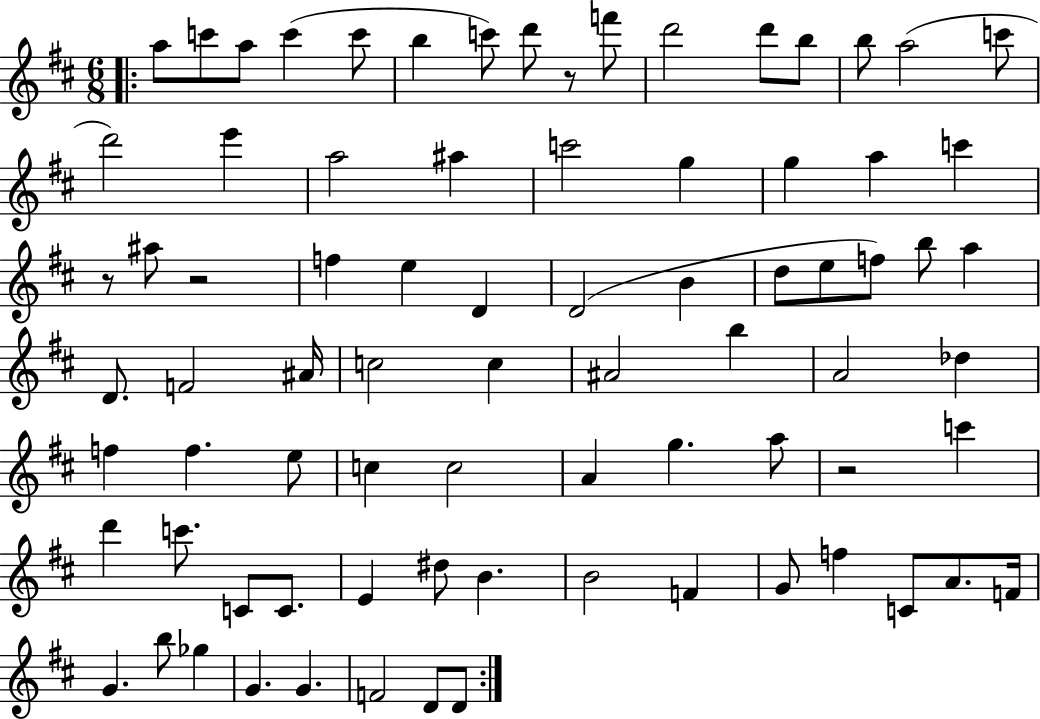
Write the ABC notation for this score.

X:1
T:
M:6/8
L:1/8
K:D
|: a =c' a (=c'2 =c' | b2 =c') d' z =f' | d'4 d' b | b (a4 =c' |
d'4) e'2 | a4 ^a2 | =c'4 g2 | g2 a2 =c'2 |
z ^a z4 | =f2 e2 D2 | (D4 B2 | d e =f) b a2 |
D3/2 =F4 ^A/2 | =c4 =c2 | ^A4 b2 | A4 _d2 |
=f2 =f3 e | =c2 =c4 | A2 g3 a | z4 =c'2 |
d'2 =c'3/2 =C =C3/2 | E2 ^d B3 | B4 =F2 | G =f2 =C A3/2 =F/2 |
G3 b _g2 | G3 G3 | =F4 D D :|